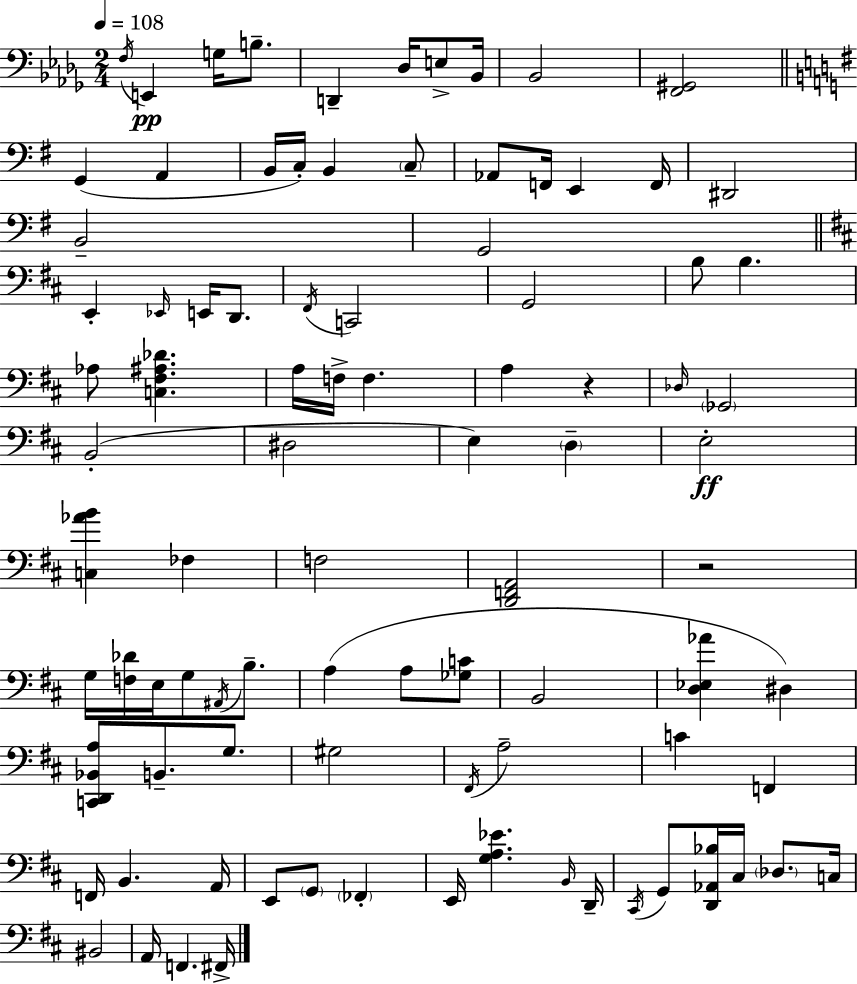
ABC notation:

X:1
T:
M:2/4
L:1/8
Q:1/4=108
K:Bbm clef=bass
{/F,/2} !pp!=E,,2 =G,/2 !tenuto!=B,3/2 | !tenuto!=D,,2 _D,/2 !accent!=E, B,,/2 | B,,4 | [F,,^G,,]4 ||
K:Em clef=bass
(G,,2 A,,2 | B,,/2 .C,/2) B,,2 !tenuto!C, | _A,, =F,,/2 E,,2 =F,,/2 | ^D,,4 |
!tenuto!B,,4 | G,,4 ||
K:Bm clef=bass
.E,,2 {_E,,/2} =E,,/2 D,,3/2 | {/F,,/2} =C,,4 | G,,4 | B, B,3 |
_A, [=C,F,^A,_D]3 | A,/2 !accent!=F,/2 =F,3 | A,2 z2 | {_D,/2} _G,,4 |
(.B,,4 | ^D,4 | E,2) !tenuto!D,2 | !ff!.E,4 |
[=C,_AB]2 _F,2 | =F,4 | [D,,=F,,A,,]4 | z4 |
G,/2 [=F,_D]/2 E,/2 G, {/^A,,/2} !tenuto!B,3/2 | (A,2 A, [_G,=C] | B,,4 | [D,_E,_A]2 ^D,2) |
[=C,,D,,_B,,A,] !tenuto!=B,,3/2 G,3/2 | ^G,4 | {/F,,/2} !tenuto!A,4 | =C2 =F,,2 |
=F,,/2 B,,3 A,,/2 | E,, G,, ._F,,2 | E,,/2 [G,A,_E]3 {B,,/2} !tenuto!D,,/2 | {/C,,/2} G,, [D,,_A,,_B,]/2 C,/2 _D,3/2 =C,/2 |
^B,,4 | A,,/2 =F,,3 !accent!^F,,/2 |]